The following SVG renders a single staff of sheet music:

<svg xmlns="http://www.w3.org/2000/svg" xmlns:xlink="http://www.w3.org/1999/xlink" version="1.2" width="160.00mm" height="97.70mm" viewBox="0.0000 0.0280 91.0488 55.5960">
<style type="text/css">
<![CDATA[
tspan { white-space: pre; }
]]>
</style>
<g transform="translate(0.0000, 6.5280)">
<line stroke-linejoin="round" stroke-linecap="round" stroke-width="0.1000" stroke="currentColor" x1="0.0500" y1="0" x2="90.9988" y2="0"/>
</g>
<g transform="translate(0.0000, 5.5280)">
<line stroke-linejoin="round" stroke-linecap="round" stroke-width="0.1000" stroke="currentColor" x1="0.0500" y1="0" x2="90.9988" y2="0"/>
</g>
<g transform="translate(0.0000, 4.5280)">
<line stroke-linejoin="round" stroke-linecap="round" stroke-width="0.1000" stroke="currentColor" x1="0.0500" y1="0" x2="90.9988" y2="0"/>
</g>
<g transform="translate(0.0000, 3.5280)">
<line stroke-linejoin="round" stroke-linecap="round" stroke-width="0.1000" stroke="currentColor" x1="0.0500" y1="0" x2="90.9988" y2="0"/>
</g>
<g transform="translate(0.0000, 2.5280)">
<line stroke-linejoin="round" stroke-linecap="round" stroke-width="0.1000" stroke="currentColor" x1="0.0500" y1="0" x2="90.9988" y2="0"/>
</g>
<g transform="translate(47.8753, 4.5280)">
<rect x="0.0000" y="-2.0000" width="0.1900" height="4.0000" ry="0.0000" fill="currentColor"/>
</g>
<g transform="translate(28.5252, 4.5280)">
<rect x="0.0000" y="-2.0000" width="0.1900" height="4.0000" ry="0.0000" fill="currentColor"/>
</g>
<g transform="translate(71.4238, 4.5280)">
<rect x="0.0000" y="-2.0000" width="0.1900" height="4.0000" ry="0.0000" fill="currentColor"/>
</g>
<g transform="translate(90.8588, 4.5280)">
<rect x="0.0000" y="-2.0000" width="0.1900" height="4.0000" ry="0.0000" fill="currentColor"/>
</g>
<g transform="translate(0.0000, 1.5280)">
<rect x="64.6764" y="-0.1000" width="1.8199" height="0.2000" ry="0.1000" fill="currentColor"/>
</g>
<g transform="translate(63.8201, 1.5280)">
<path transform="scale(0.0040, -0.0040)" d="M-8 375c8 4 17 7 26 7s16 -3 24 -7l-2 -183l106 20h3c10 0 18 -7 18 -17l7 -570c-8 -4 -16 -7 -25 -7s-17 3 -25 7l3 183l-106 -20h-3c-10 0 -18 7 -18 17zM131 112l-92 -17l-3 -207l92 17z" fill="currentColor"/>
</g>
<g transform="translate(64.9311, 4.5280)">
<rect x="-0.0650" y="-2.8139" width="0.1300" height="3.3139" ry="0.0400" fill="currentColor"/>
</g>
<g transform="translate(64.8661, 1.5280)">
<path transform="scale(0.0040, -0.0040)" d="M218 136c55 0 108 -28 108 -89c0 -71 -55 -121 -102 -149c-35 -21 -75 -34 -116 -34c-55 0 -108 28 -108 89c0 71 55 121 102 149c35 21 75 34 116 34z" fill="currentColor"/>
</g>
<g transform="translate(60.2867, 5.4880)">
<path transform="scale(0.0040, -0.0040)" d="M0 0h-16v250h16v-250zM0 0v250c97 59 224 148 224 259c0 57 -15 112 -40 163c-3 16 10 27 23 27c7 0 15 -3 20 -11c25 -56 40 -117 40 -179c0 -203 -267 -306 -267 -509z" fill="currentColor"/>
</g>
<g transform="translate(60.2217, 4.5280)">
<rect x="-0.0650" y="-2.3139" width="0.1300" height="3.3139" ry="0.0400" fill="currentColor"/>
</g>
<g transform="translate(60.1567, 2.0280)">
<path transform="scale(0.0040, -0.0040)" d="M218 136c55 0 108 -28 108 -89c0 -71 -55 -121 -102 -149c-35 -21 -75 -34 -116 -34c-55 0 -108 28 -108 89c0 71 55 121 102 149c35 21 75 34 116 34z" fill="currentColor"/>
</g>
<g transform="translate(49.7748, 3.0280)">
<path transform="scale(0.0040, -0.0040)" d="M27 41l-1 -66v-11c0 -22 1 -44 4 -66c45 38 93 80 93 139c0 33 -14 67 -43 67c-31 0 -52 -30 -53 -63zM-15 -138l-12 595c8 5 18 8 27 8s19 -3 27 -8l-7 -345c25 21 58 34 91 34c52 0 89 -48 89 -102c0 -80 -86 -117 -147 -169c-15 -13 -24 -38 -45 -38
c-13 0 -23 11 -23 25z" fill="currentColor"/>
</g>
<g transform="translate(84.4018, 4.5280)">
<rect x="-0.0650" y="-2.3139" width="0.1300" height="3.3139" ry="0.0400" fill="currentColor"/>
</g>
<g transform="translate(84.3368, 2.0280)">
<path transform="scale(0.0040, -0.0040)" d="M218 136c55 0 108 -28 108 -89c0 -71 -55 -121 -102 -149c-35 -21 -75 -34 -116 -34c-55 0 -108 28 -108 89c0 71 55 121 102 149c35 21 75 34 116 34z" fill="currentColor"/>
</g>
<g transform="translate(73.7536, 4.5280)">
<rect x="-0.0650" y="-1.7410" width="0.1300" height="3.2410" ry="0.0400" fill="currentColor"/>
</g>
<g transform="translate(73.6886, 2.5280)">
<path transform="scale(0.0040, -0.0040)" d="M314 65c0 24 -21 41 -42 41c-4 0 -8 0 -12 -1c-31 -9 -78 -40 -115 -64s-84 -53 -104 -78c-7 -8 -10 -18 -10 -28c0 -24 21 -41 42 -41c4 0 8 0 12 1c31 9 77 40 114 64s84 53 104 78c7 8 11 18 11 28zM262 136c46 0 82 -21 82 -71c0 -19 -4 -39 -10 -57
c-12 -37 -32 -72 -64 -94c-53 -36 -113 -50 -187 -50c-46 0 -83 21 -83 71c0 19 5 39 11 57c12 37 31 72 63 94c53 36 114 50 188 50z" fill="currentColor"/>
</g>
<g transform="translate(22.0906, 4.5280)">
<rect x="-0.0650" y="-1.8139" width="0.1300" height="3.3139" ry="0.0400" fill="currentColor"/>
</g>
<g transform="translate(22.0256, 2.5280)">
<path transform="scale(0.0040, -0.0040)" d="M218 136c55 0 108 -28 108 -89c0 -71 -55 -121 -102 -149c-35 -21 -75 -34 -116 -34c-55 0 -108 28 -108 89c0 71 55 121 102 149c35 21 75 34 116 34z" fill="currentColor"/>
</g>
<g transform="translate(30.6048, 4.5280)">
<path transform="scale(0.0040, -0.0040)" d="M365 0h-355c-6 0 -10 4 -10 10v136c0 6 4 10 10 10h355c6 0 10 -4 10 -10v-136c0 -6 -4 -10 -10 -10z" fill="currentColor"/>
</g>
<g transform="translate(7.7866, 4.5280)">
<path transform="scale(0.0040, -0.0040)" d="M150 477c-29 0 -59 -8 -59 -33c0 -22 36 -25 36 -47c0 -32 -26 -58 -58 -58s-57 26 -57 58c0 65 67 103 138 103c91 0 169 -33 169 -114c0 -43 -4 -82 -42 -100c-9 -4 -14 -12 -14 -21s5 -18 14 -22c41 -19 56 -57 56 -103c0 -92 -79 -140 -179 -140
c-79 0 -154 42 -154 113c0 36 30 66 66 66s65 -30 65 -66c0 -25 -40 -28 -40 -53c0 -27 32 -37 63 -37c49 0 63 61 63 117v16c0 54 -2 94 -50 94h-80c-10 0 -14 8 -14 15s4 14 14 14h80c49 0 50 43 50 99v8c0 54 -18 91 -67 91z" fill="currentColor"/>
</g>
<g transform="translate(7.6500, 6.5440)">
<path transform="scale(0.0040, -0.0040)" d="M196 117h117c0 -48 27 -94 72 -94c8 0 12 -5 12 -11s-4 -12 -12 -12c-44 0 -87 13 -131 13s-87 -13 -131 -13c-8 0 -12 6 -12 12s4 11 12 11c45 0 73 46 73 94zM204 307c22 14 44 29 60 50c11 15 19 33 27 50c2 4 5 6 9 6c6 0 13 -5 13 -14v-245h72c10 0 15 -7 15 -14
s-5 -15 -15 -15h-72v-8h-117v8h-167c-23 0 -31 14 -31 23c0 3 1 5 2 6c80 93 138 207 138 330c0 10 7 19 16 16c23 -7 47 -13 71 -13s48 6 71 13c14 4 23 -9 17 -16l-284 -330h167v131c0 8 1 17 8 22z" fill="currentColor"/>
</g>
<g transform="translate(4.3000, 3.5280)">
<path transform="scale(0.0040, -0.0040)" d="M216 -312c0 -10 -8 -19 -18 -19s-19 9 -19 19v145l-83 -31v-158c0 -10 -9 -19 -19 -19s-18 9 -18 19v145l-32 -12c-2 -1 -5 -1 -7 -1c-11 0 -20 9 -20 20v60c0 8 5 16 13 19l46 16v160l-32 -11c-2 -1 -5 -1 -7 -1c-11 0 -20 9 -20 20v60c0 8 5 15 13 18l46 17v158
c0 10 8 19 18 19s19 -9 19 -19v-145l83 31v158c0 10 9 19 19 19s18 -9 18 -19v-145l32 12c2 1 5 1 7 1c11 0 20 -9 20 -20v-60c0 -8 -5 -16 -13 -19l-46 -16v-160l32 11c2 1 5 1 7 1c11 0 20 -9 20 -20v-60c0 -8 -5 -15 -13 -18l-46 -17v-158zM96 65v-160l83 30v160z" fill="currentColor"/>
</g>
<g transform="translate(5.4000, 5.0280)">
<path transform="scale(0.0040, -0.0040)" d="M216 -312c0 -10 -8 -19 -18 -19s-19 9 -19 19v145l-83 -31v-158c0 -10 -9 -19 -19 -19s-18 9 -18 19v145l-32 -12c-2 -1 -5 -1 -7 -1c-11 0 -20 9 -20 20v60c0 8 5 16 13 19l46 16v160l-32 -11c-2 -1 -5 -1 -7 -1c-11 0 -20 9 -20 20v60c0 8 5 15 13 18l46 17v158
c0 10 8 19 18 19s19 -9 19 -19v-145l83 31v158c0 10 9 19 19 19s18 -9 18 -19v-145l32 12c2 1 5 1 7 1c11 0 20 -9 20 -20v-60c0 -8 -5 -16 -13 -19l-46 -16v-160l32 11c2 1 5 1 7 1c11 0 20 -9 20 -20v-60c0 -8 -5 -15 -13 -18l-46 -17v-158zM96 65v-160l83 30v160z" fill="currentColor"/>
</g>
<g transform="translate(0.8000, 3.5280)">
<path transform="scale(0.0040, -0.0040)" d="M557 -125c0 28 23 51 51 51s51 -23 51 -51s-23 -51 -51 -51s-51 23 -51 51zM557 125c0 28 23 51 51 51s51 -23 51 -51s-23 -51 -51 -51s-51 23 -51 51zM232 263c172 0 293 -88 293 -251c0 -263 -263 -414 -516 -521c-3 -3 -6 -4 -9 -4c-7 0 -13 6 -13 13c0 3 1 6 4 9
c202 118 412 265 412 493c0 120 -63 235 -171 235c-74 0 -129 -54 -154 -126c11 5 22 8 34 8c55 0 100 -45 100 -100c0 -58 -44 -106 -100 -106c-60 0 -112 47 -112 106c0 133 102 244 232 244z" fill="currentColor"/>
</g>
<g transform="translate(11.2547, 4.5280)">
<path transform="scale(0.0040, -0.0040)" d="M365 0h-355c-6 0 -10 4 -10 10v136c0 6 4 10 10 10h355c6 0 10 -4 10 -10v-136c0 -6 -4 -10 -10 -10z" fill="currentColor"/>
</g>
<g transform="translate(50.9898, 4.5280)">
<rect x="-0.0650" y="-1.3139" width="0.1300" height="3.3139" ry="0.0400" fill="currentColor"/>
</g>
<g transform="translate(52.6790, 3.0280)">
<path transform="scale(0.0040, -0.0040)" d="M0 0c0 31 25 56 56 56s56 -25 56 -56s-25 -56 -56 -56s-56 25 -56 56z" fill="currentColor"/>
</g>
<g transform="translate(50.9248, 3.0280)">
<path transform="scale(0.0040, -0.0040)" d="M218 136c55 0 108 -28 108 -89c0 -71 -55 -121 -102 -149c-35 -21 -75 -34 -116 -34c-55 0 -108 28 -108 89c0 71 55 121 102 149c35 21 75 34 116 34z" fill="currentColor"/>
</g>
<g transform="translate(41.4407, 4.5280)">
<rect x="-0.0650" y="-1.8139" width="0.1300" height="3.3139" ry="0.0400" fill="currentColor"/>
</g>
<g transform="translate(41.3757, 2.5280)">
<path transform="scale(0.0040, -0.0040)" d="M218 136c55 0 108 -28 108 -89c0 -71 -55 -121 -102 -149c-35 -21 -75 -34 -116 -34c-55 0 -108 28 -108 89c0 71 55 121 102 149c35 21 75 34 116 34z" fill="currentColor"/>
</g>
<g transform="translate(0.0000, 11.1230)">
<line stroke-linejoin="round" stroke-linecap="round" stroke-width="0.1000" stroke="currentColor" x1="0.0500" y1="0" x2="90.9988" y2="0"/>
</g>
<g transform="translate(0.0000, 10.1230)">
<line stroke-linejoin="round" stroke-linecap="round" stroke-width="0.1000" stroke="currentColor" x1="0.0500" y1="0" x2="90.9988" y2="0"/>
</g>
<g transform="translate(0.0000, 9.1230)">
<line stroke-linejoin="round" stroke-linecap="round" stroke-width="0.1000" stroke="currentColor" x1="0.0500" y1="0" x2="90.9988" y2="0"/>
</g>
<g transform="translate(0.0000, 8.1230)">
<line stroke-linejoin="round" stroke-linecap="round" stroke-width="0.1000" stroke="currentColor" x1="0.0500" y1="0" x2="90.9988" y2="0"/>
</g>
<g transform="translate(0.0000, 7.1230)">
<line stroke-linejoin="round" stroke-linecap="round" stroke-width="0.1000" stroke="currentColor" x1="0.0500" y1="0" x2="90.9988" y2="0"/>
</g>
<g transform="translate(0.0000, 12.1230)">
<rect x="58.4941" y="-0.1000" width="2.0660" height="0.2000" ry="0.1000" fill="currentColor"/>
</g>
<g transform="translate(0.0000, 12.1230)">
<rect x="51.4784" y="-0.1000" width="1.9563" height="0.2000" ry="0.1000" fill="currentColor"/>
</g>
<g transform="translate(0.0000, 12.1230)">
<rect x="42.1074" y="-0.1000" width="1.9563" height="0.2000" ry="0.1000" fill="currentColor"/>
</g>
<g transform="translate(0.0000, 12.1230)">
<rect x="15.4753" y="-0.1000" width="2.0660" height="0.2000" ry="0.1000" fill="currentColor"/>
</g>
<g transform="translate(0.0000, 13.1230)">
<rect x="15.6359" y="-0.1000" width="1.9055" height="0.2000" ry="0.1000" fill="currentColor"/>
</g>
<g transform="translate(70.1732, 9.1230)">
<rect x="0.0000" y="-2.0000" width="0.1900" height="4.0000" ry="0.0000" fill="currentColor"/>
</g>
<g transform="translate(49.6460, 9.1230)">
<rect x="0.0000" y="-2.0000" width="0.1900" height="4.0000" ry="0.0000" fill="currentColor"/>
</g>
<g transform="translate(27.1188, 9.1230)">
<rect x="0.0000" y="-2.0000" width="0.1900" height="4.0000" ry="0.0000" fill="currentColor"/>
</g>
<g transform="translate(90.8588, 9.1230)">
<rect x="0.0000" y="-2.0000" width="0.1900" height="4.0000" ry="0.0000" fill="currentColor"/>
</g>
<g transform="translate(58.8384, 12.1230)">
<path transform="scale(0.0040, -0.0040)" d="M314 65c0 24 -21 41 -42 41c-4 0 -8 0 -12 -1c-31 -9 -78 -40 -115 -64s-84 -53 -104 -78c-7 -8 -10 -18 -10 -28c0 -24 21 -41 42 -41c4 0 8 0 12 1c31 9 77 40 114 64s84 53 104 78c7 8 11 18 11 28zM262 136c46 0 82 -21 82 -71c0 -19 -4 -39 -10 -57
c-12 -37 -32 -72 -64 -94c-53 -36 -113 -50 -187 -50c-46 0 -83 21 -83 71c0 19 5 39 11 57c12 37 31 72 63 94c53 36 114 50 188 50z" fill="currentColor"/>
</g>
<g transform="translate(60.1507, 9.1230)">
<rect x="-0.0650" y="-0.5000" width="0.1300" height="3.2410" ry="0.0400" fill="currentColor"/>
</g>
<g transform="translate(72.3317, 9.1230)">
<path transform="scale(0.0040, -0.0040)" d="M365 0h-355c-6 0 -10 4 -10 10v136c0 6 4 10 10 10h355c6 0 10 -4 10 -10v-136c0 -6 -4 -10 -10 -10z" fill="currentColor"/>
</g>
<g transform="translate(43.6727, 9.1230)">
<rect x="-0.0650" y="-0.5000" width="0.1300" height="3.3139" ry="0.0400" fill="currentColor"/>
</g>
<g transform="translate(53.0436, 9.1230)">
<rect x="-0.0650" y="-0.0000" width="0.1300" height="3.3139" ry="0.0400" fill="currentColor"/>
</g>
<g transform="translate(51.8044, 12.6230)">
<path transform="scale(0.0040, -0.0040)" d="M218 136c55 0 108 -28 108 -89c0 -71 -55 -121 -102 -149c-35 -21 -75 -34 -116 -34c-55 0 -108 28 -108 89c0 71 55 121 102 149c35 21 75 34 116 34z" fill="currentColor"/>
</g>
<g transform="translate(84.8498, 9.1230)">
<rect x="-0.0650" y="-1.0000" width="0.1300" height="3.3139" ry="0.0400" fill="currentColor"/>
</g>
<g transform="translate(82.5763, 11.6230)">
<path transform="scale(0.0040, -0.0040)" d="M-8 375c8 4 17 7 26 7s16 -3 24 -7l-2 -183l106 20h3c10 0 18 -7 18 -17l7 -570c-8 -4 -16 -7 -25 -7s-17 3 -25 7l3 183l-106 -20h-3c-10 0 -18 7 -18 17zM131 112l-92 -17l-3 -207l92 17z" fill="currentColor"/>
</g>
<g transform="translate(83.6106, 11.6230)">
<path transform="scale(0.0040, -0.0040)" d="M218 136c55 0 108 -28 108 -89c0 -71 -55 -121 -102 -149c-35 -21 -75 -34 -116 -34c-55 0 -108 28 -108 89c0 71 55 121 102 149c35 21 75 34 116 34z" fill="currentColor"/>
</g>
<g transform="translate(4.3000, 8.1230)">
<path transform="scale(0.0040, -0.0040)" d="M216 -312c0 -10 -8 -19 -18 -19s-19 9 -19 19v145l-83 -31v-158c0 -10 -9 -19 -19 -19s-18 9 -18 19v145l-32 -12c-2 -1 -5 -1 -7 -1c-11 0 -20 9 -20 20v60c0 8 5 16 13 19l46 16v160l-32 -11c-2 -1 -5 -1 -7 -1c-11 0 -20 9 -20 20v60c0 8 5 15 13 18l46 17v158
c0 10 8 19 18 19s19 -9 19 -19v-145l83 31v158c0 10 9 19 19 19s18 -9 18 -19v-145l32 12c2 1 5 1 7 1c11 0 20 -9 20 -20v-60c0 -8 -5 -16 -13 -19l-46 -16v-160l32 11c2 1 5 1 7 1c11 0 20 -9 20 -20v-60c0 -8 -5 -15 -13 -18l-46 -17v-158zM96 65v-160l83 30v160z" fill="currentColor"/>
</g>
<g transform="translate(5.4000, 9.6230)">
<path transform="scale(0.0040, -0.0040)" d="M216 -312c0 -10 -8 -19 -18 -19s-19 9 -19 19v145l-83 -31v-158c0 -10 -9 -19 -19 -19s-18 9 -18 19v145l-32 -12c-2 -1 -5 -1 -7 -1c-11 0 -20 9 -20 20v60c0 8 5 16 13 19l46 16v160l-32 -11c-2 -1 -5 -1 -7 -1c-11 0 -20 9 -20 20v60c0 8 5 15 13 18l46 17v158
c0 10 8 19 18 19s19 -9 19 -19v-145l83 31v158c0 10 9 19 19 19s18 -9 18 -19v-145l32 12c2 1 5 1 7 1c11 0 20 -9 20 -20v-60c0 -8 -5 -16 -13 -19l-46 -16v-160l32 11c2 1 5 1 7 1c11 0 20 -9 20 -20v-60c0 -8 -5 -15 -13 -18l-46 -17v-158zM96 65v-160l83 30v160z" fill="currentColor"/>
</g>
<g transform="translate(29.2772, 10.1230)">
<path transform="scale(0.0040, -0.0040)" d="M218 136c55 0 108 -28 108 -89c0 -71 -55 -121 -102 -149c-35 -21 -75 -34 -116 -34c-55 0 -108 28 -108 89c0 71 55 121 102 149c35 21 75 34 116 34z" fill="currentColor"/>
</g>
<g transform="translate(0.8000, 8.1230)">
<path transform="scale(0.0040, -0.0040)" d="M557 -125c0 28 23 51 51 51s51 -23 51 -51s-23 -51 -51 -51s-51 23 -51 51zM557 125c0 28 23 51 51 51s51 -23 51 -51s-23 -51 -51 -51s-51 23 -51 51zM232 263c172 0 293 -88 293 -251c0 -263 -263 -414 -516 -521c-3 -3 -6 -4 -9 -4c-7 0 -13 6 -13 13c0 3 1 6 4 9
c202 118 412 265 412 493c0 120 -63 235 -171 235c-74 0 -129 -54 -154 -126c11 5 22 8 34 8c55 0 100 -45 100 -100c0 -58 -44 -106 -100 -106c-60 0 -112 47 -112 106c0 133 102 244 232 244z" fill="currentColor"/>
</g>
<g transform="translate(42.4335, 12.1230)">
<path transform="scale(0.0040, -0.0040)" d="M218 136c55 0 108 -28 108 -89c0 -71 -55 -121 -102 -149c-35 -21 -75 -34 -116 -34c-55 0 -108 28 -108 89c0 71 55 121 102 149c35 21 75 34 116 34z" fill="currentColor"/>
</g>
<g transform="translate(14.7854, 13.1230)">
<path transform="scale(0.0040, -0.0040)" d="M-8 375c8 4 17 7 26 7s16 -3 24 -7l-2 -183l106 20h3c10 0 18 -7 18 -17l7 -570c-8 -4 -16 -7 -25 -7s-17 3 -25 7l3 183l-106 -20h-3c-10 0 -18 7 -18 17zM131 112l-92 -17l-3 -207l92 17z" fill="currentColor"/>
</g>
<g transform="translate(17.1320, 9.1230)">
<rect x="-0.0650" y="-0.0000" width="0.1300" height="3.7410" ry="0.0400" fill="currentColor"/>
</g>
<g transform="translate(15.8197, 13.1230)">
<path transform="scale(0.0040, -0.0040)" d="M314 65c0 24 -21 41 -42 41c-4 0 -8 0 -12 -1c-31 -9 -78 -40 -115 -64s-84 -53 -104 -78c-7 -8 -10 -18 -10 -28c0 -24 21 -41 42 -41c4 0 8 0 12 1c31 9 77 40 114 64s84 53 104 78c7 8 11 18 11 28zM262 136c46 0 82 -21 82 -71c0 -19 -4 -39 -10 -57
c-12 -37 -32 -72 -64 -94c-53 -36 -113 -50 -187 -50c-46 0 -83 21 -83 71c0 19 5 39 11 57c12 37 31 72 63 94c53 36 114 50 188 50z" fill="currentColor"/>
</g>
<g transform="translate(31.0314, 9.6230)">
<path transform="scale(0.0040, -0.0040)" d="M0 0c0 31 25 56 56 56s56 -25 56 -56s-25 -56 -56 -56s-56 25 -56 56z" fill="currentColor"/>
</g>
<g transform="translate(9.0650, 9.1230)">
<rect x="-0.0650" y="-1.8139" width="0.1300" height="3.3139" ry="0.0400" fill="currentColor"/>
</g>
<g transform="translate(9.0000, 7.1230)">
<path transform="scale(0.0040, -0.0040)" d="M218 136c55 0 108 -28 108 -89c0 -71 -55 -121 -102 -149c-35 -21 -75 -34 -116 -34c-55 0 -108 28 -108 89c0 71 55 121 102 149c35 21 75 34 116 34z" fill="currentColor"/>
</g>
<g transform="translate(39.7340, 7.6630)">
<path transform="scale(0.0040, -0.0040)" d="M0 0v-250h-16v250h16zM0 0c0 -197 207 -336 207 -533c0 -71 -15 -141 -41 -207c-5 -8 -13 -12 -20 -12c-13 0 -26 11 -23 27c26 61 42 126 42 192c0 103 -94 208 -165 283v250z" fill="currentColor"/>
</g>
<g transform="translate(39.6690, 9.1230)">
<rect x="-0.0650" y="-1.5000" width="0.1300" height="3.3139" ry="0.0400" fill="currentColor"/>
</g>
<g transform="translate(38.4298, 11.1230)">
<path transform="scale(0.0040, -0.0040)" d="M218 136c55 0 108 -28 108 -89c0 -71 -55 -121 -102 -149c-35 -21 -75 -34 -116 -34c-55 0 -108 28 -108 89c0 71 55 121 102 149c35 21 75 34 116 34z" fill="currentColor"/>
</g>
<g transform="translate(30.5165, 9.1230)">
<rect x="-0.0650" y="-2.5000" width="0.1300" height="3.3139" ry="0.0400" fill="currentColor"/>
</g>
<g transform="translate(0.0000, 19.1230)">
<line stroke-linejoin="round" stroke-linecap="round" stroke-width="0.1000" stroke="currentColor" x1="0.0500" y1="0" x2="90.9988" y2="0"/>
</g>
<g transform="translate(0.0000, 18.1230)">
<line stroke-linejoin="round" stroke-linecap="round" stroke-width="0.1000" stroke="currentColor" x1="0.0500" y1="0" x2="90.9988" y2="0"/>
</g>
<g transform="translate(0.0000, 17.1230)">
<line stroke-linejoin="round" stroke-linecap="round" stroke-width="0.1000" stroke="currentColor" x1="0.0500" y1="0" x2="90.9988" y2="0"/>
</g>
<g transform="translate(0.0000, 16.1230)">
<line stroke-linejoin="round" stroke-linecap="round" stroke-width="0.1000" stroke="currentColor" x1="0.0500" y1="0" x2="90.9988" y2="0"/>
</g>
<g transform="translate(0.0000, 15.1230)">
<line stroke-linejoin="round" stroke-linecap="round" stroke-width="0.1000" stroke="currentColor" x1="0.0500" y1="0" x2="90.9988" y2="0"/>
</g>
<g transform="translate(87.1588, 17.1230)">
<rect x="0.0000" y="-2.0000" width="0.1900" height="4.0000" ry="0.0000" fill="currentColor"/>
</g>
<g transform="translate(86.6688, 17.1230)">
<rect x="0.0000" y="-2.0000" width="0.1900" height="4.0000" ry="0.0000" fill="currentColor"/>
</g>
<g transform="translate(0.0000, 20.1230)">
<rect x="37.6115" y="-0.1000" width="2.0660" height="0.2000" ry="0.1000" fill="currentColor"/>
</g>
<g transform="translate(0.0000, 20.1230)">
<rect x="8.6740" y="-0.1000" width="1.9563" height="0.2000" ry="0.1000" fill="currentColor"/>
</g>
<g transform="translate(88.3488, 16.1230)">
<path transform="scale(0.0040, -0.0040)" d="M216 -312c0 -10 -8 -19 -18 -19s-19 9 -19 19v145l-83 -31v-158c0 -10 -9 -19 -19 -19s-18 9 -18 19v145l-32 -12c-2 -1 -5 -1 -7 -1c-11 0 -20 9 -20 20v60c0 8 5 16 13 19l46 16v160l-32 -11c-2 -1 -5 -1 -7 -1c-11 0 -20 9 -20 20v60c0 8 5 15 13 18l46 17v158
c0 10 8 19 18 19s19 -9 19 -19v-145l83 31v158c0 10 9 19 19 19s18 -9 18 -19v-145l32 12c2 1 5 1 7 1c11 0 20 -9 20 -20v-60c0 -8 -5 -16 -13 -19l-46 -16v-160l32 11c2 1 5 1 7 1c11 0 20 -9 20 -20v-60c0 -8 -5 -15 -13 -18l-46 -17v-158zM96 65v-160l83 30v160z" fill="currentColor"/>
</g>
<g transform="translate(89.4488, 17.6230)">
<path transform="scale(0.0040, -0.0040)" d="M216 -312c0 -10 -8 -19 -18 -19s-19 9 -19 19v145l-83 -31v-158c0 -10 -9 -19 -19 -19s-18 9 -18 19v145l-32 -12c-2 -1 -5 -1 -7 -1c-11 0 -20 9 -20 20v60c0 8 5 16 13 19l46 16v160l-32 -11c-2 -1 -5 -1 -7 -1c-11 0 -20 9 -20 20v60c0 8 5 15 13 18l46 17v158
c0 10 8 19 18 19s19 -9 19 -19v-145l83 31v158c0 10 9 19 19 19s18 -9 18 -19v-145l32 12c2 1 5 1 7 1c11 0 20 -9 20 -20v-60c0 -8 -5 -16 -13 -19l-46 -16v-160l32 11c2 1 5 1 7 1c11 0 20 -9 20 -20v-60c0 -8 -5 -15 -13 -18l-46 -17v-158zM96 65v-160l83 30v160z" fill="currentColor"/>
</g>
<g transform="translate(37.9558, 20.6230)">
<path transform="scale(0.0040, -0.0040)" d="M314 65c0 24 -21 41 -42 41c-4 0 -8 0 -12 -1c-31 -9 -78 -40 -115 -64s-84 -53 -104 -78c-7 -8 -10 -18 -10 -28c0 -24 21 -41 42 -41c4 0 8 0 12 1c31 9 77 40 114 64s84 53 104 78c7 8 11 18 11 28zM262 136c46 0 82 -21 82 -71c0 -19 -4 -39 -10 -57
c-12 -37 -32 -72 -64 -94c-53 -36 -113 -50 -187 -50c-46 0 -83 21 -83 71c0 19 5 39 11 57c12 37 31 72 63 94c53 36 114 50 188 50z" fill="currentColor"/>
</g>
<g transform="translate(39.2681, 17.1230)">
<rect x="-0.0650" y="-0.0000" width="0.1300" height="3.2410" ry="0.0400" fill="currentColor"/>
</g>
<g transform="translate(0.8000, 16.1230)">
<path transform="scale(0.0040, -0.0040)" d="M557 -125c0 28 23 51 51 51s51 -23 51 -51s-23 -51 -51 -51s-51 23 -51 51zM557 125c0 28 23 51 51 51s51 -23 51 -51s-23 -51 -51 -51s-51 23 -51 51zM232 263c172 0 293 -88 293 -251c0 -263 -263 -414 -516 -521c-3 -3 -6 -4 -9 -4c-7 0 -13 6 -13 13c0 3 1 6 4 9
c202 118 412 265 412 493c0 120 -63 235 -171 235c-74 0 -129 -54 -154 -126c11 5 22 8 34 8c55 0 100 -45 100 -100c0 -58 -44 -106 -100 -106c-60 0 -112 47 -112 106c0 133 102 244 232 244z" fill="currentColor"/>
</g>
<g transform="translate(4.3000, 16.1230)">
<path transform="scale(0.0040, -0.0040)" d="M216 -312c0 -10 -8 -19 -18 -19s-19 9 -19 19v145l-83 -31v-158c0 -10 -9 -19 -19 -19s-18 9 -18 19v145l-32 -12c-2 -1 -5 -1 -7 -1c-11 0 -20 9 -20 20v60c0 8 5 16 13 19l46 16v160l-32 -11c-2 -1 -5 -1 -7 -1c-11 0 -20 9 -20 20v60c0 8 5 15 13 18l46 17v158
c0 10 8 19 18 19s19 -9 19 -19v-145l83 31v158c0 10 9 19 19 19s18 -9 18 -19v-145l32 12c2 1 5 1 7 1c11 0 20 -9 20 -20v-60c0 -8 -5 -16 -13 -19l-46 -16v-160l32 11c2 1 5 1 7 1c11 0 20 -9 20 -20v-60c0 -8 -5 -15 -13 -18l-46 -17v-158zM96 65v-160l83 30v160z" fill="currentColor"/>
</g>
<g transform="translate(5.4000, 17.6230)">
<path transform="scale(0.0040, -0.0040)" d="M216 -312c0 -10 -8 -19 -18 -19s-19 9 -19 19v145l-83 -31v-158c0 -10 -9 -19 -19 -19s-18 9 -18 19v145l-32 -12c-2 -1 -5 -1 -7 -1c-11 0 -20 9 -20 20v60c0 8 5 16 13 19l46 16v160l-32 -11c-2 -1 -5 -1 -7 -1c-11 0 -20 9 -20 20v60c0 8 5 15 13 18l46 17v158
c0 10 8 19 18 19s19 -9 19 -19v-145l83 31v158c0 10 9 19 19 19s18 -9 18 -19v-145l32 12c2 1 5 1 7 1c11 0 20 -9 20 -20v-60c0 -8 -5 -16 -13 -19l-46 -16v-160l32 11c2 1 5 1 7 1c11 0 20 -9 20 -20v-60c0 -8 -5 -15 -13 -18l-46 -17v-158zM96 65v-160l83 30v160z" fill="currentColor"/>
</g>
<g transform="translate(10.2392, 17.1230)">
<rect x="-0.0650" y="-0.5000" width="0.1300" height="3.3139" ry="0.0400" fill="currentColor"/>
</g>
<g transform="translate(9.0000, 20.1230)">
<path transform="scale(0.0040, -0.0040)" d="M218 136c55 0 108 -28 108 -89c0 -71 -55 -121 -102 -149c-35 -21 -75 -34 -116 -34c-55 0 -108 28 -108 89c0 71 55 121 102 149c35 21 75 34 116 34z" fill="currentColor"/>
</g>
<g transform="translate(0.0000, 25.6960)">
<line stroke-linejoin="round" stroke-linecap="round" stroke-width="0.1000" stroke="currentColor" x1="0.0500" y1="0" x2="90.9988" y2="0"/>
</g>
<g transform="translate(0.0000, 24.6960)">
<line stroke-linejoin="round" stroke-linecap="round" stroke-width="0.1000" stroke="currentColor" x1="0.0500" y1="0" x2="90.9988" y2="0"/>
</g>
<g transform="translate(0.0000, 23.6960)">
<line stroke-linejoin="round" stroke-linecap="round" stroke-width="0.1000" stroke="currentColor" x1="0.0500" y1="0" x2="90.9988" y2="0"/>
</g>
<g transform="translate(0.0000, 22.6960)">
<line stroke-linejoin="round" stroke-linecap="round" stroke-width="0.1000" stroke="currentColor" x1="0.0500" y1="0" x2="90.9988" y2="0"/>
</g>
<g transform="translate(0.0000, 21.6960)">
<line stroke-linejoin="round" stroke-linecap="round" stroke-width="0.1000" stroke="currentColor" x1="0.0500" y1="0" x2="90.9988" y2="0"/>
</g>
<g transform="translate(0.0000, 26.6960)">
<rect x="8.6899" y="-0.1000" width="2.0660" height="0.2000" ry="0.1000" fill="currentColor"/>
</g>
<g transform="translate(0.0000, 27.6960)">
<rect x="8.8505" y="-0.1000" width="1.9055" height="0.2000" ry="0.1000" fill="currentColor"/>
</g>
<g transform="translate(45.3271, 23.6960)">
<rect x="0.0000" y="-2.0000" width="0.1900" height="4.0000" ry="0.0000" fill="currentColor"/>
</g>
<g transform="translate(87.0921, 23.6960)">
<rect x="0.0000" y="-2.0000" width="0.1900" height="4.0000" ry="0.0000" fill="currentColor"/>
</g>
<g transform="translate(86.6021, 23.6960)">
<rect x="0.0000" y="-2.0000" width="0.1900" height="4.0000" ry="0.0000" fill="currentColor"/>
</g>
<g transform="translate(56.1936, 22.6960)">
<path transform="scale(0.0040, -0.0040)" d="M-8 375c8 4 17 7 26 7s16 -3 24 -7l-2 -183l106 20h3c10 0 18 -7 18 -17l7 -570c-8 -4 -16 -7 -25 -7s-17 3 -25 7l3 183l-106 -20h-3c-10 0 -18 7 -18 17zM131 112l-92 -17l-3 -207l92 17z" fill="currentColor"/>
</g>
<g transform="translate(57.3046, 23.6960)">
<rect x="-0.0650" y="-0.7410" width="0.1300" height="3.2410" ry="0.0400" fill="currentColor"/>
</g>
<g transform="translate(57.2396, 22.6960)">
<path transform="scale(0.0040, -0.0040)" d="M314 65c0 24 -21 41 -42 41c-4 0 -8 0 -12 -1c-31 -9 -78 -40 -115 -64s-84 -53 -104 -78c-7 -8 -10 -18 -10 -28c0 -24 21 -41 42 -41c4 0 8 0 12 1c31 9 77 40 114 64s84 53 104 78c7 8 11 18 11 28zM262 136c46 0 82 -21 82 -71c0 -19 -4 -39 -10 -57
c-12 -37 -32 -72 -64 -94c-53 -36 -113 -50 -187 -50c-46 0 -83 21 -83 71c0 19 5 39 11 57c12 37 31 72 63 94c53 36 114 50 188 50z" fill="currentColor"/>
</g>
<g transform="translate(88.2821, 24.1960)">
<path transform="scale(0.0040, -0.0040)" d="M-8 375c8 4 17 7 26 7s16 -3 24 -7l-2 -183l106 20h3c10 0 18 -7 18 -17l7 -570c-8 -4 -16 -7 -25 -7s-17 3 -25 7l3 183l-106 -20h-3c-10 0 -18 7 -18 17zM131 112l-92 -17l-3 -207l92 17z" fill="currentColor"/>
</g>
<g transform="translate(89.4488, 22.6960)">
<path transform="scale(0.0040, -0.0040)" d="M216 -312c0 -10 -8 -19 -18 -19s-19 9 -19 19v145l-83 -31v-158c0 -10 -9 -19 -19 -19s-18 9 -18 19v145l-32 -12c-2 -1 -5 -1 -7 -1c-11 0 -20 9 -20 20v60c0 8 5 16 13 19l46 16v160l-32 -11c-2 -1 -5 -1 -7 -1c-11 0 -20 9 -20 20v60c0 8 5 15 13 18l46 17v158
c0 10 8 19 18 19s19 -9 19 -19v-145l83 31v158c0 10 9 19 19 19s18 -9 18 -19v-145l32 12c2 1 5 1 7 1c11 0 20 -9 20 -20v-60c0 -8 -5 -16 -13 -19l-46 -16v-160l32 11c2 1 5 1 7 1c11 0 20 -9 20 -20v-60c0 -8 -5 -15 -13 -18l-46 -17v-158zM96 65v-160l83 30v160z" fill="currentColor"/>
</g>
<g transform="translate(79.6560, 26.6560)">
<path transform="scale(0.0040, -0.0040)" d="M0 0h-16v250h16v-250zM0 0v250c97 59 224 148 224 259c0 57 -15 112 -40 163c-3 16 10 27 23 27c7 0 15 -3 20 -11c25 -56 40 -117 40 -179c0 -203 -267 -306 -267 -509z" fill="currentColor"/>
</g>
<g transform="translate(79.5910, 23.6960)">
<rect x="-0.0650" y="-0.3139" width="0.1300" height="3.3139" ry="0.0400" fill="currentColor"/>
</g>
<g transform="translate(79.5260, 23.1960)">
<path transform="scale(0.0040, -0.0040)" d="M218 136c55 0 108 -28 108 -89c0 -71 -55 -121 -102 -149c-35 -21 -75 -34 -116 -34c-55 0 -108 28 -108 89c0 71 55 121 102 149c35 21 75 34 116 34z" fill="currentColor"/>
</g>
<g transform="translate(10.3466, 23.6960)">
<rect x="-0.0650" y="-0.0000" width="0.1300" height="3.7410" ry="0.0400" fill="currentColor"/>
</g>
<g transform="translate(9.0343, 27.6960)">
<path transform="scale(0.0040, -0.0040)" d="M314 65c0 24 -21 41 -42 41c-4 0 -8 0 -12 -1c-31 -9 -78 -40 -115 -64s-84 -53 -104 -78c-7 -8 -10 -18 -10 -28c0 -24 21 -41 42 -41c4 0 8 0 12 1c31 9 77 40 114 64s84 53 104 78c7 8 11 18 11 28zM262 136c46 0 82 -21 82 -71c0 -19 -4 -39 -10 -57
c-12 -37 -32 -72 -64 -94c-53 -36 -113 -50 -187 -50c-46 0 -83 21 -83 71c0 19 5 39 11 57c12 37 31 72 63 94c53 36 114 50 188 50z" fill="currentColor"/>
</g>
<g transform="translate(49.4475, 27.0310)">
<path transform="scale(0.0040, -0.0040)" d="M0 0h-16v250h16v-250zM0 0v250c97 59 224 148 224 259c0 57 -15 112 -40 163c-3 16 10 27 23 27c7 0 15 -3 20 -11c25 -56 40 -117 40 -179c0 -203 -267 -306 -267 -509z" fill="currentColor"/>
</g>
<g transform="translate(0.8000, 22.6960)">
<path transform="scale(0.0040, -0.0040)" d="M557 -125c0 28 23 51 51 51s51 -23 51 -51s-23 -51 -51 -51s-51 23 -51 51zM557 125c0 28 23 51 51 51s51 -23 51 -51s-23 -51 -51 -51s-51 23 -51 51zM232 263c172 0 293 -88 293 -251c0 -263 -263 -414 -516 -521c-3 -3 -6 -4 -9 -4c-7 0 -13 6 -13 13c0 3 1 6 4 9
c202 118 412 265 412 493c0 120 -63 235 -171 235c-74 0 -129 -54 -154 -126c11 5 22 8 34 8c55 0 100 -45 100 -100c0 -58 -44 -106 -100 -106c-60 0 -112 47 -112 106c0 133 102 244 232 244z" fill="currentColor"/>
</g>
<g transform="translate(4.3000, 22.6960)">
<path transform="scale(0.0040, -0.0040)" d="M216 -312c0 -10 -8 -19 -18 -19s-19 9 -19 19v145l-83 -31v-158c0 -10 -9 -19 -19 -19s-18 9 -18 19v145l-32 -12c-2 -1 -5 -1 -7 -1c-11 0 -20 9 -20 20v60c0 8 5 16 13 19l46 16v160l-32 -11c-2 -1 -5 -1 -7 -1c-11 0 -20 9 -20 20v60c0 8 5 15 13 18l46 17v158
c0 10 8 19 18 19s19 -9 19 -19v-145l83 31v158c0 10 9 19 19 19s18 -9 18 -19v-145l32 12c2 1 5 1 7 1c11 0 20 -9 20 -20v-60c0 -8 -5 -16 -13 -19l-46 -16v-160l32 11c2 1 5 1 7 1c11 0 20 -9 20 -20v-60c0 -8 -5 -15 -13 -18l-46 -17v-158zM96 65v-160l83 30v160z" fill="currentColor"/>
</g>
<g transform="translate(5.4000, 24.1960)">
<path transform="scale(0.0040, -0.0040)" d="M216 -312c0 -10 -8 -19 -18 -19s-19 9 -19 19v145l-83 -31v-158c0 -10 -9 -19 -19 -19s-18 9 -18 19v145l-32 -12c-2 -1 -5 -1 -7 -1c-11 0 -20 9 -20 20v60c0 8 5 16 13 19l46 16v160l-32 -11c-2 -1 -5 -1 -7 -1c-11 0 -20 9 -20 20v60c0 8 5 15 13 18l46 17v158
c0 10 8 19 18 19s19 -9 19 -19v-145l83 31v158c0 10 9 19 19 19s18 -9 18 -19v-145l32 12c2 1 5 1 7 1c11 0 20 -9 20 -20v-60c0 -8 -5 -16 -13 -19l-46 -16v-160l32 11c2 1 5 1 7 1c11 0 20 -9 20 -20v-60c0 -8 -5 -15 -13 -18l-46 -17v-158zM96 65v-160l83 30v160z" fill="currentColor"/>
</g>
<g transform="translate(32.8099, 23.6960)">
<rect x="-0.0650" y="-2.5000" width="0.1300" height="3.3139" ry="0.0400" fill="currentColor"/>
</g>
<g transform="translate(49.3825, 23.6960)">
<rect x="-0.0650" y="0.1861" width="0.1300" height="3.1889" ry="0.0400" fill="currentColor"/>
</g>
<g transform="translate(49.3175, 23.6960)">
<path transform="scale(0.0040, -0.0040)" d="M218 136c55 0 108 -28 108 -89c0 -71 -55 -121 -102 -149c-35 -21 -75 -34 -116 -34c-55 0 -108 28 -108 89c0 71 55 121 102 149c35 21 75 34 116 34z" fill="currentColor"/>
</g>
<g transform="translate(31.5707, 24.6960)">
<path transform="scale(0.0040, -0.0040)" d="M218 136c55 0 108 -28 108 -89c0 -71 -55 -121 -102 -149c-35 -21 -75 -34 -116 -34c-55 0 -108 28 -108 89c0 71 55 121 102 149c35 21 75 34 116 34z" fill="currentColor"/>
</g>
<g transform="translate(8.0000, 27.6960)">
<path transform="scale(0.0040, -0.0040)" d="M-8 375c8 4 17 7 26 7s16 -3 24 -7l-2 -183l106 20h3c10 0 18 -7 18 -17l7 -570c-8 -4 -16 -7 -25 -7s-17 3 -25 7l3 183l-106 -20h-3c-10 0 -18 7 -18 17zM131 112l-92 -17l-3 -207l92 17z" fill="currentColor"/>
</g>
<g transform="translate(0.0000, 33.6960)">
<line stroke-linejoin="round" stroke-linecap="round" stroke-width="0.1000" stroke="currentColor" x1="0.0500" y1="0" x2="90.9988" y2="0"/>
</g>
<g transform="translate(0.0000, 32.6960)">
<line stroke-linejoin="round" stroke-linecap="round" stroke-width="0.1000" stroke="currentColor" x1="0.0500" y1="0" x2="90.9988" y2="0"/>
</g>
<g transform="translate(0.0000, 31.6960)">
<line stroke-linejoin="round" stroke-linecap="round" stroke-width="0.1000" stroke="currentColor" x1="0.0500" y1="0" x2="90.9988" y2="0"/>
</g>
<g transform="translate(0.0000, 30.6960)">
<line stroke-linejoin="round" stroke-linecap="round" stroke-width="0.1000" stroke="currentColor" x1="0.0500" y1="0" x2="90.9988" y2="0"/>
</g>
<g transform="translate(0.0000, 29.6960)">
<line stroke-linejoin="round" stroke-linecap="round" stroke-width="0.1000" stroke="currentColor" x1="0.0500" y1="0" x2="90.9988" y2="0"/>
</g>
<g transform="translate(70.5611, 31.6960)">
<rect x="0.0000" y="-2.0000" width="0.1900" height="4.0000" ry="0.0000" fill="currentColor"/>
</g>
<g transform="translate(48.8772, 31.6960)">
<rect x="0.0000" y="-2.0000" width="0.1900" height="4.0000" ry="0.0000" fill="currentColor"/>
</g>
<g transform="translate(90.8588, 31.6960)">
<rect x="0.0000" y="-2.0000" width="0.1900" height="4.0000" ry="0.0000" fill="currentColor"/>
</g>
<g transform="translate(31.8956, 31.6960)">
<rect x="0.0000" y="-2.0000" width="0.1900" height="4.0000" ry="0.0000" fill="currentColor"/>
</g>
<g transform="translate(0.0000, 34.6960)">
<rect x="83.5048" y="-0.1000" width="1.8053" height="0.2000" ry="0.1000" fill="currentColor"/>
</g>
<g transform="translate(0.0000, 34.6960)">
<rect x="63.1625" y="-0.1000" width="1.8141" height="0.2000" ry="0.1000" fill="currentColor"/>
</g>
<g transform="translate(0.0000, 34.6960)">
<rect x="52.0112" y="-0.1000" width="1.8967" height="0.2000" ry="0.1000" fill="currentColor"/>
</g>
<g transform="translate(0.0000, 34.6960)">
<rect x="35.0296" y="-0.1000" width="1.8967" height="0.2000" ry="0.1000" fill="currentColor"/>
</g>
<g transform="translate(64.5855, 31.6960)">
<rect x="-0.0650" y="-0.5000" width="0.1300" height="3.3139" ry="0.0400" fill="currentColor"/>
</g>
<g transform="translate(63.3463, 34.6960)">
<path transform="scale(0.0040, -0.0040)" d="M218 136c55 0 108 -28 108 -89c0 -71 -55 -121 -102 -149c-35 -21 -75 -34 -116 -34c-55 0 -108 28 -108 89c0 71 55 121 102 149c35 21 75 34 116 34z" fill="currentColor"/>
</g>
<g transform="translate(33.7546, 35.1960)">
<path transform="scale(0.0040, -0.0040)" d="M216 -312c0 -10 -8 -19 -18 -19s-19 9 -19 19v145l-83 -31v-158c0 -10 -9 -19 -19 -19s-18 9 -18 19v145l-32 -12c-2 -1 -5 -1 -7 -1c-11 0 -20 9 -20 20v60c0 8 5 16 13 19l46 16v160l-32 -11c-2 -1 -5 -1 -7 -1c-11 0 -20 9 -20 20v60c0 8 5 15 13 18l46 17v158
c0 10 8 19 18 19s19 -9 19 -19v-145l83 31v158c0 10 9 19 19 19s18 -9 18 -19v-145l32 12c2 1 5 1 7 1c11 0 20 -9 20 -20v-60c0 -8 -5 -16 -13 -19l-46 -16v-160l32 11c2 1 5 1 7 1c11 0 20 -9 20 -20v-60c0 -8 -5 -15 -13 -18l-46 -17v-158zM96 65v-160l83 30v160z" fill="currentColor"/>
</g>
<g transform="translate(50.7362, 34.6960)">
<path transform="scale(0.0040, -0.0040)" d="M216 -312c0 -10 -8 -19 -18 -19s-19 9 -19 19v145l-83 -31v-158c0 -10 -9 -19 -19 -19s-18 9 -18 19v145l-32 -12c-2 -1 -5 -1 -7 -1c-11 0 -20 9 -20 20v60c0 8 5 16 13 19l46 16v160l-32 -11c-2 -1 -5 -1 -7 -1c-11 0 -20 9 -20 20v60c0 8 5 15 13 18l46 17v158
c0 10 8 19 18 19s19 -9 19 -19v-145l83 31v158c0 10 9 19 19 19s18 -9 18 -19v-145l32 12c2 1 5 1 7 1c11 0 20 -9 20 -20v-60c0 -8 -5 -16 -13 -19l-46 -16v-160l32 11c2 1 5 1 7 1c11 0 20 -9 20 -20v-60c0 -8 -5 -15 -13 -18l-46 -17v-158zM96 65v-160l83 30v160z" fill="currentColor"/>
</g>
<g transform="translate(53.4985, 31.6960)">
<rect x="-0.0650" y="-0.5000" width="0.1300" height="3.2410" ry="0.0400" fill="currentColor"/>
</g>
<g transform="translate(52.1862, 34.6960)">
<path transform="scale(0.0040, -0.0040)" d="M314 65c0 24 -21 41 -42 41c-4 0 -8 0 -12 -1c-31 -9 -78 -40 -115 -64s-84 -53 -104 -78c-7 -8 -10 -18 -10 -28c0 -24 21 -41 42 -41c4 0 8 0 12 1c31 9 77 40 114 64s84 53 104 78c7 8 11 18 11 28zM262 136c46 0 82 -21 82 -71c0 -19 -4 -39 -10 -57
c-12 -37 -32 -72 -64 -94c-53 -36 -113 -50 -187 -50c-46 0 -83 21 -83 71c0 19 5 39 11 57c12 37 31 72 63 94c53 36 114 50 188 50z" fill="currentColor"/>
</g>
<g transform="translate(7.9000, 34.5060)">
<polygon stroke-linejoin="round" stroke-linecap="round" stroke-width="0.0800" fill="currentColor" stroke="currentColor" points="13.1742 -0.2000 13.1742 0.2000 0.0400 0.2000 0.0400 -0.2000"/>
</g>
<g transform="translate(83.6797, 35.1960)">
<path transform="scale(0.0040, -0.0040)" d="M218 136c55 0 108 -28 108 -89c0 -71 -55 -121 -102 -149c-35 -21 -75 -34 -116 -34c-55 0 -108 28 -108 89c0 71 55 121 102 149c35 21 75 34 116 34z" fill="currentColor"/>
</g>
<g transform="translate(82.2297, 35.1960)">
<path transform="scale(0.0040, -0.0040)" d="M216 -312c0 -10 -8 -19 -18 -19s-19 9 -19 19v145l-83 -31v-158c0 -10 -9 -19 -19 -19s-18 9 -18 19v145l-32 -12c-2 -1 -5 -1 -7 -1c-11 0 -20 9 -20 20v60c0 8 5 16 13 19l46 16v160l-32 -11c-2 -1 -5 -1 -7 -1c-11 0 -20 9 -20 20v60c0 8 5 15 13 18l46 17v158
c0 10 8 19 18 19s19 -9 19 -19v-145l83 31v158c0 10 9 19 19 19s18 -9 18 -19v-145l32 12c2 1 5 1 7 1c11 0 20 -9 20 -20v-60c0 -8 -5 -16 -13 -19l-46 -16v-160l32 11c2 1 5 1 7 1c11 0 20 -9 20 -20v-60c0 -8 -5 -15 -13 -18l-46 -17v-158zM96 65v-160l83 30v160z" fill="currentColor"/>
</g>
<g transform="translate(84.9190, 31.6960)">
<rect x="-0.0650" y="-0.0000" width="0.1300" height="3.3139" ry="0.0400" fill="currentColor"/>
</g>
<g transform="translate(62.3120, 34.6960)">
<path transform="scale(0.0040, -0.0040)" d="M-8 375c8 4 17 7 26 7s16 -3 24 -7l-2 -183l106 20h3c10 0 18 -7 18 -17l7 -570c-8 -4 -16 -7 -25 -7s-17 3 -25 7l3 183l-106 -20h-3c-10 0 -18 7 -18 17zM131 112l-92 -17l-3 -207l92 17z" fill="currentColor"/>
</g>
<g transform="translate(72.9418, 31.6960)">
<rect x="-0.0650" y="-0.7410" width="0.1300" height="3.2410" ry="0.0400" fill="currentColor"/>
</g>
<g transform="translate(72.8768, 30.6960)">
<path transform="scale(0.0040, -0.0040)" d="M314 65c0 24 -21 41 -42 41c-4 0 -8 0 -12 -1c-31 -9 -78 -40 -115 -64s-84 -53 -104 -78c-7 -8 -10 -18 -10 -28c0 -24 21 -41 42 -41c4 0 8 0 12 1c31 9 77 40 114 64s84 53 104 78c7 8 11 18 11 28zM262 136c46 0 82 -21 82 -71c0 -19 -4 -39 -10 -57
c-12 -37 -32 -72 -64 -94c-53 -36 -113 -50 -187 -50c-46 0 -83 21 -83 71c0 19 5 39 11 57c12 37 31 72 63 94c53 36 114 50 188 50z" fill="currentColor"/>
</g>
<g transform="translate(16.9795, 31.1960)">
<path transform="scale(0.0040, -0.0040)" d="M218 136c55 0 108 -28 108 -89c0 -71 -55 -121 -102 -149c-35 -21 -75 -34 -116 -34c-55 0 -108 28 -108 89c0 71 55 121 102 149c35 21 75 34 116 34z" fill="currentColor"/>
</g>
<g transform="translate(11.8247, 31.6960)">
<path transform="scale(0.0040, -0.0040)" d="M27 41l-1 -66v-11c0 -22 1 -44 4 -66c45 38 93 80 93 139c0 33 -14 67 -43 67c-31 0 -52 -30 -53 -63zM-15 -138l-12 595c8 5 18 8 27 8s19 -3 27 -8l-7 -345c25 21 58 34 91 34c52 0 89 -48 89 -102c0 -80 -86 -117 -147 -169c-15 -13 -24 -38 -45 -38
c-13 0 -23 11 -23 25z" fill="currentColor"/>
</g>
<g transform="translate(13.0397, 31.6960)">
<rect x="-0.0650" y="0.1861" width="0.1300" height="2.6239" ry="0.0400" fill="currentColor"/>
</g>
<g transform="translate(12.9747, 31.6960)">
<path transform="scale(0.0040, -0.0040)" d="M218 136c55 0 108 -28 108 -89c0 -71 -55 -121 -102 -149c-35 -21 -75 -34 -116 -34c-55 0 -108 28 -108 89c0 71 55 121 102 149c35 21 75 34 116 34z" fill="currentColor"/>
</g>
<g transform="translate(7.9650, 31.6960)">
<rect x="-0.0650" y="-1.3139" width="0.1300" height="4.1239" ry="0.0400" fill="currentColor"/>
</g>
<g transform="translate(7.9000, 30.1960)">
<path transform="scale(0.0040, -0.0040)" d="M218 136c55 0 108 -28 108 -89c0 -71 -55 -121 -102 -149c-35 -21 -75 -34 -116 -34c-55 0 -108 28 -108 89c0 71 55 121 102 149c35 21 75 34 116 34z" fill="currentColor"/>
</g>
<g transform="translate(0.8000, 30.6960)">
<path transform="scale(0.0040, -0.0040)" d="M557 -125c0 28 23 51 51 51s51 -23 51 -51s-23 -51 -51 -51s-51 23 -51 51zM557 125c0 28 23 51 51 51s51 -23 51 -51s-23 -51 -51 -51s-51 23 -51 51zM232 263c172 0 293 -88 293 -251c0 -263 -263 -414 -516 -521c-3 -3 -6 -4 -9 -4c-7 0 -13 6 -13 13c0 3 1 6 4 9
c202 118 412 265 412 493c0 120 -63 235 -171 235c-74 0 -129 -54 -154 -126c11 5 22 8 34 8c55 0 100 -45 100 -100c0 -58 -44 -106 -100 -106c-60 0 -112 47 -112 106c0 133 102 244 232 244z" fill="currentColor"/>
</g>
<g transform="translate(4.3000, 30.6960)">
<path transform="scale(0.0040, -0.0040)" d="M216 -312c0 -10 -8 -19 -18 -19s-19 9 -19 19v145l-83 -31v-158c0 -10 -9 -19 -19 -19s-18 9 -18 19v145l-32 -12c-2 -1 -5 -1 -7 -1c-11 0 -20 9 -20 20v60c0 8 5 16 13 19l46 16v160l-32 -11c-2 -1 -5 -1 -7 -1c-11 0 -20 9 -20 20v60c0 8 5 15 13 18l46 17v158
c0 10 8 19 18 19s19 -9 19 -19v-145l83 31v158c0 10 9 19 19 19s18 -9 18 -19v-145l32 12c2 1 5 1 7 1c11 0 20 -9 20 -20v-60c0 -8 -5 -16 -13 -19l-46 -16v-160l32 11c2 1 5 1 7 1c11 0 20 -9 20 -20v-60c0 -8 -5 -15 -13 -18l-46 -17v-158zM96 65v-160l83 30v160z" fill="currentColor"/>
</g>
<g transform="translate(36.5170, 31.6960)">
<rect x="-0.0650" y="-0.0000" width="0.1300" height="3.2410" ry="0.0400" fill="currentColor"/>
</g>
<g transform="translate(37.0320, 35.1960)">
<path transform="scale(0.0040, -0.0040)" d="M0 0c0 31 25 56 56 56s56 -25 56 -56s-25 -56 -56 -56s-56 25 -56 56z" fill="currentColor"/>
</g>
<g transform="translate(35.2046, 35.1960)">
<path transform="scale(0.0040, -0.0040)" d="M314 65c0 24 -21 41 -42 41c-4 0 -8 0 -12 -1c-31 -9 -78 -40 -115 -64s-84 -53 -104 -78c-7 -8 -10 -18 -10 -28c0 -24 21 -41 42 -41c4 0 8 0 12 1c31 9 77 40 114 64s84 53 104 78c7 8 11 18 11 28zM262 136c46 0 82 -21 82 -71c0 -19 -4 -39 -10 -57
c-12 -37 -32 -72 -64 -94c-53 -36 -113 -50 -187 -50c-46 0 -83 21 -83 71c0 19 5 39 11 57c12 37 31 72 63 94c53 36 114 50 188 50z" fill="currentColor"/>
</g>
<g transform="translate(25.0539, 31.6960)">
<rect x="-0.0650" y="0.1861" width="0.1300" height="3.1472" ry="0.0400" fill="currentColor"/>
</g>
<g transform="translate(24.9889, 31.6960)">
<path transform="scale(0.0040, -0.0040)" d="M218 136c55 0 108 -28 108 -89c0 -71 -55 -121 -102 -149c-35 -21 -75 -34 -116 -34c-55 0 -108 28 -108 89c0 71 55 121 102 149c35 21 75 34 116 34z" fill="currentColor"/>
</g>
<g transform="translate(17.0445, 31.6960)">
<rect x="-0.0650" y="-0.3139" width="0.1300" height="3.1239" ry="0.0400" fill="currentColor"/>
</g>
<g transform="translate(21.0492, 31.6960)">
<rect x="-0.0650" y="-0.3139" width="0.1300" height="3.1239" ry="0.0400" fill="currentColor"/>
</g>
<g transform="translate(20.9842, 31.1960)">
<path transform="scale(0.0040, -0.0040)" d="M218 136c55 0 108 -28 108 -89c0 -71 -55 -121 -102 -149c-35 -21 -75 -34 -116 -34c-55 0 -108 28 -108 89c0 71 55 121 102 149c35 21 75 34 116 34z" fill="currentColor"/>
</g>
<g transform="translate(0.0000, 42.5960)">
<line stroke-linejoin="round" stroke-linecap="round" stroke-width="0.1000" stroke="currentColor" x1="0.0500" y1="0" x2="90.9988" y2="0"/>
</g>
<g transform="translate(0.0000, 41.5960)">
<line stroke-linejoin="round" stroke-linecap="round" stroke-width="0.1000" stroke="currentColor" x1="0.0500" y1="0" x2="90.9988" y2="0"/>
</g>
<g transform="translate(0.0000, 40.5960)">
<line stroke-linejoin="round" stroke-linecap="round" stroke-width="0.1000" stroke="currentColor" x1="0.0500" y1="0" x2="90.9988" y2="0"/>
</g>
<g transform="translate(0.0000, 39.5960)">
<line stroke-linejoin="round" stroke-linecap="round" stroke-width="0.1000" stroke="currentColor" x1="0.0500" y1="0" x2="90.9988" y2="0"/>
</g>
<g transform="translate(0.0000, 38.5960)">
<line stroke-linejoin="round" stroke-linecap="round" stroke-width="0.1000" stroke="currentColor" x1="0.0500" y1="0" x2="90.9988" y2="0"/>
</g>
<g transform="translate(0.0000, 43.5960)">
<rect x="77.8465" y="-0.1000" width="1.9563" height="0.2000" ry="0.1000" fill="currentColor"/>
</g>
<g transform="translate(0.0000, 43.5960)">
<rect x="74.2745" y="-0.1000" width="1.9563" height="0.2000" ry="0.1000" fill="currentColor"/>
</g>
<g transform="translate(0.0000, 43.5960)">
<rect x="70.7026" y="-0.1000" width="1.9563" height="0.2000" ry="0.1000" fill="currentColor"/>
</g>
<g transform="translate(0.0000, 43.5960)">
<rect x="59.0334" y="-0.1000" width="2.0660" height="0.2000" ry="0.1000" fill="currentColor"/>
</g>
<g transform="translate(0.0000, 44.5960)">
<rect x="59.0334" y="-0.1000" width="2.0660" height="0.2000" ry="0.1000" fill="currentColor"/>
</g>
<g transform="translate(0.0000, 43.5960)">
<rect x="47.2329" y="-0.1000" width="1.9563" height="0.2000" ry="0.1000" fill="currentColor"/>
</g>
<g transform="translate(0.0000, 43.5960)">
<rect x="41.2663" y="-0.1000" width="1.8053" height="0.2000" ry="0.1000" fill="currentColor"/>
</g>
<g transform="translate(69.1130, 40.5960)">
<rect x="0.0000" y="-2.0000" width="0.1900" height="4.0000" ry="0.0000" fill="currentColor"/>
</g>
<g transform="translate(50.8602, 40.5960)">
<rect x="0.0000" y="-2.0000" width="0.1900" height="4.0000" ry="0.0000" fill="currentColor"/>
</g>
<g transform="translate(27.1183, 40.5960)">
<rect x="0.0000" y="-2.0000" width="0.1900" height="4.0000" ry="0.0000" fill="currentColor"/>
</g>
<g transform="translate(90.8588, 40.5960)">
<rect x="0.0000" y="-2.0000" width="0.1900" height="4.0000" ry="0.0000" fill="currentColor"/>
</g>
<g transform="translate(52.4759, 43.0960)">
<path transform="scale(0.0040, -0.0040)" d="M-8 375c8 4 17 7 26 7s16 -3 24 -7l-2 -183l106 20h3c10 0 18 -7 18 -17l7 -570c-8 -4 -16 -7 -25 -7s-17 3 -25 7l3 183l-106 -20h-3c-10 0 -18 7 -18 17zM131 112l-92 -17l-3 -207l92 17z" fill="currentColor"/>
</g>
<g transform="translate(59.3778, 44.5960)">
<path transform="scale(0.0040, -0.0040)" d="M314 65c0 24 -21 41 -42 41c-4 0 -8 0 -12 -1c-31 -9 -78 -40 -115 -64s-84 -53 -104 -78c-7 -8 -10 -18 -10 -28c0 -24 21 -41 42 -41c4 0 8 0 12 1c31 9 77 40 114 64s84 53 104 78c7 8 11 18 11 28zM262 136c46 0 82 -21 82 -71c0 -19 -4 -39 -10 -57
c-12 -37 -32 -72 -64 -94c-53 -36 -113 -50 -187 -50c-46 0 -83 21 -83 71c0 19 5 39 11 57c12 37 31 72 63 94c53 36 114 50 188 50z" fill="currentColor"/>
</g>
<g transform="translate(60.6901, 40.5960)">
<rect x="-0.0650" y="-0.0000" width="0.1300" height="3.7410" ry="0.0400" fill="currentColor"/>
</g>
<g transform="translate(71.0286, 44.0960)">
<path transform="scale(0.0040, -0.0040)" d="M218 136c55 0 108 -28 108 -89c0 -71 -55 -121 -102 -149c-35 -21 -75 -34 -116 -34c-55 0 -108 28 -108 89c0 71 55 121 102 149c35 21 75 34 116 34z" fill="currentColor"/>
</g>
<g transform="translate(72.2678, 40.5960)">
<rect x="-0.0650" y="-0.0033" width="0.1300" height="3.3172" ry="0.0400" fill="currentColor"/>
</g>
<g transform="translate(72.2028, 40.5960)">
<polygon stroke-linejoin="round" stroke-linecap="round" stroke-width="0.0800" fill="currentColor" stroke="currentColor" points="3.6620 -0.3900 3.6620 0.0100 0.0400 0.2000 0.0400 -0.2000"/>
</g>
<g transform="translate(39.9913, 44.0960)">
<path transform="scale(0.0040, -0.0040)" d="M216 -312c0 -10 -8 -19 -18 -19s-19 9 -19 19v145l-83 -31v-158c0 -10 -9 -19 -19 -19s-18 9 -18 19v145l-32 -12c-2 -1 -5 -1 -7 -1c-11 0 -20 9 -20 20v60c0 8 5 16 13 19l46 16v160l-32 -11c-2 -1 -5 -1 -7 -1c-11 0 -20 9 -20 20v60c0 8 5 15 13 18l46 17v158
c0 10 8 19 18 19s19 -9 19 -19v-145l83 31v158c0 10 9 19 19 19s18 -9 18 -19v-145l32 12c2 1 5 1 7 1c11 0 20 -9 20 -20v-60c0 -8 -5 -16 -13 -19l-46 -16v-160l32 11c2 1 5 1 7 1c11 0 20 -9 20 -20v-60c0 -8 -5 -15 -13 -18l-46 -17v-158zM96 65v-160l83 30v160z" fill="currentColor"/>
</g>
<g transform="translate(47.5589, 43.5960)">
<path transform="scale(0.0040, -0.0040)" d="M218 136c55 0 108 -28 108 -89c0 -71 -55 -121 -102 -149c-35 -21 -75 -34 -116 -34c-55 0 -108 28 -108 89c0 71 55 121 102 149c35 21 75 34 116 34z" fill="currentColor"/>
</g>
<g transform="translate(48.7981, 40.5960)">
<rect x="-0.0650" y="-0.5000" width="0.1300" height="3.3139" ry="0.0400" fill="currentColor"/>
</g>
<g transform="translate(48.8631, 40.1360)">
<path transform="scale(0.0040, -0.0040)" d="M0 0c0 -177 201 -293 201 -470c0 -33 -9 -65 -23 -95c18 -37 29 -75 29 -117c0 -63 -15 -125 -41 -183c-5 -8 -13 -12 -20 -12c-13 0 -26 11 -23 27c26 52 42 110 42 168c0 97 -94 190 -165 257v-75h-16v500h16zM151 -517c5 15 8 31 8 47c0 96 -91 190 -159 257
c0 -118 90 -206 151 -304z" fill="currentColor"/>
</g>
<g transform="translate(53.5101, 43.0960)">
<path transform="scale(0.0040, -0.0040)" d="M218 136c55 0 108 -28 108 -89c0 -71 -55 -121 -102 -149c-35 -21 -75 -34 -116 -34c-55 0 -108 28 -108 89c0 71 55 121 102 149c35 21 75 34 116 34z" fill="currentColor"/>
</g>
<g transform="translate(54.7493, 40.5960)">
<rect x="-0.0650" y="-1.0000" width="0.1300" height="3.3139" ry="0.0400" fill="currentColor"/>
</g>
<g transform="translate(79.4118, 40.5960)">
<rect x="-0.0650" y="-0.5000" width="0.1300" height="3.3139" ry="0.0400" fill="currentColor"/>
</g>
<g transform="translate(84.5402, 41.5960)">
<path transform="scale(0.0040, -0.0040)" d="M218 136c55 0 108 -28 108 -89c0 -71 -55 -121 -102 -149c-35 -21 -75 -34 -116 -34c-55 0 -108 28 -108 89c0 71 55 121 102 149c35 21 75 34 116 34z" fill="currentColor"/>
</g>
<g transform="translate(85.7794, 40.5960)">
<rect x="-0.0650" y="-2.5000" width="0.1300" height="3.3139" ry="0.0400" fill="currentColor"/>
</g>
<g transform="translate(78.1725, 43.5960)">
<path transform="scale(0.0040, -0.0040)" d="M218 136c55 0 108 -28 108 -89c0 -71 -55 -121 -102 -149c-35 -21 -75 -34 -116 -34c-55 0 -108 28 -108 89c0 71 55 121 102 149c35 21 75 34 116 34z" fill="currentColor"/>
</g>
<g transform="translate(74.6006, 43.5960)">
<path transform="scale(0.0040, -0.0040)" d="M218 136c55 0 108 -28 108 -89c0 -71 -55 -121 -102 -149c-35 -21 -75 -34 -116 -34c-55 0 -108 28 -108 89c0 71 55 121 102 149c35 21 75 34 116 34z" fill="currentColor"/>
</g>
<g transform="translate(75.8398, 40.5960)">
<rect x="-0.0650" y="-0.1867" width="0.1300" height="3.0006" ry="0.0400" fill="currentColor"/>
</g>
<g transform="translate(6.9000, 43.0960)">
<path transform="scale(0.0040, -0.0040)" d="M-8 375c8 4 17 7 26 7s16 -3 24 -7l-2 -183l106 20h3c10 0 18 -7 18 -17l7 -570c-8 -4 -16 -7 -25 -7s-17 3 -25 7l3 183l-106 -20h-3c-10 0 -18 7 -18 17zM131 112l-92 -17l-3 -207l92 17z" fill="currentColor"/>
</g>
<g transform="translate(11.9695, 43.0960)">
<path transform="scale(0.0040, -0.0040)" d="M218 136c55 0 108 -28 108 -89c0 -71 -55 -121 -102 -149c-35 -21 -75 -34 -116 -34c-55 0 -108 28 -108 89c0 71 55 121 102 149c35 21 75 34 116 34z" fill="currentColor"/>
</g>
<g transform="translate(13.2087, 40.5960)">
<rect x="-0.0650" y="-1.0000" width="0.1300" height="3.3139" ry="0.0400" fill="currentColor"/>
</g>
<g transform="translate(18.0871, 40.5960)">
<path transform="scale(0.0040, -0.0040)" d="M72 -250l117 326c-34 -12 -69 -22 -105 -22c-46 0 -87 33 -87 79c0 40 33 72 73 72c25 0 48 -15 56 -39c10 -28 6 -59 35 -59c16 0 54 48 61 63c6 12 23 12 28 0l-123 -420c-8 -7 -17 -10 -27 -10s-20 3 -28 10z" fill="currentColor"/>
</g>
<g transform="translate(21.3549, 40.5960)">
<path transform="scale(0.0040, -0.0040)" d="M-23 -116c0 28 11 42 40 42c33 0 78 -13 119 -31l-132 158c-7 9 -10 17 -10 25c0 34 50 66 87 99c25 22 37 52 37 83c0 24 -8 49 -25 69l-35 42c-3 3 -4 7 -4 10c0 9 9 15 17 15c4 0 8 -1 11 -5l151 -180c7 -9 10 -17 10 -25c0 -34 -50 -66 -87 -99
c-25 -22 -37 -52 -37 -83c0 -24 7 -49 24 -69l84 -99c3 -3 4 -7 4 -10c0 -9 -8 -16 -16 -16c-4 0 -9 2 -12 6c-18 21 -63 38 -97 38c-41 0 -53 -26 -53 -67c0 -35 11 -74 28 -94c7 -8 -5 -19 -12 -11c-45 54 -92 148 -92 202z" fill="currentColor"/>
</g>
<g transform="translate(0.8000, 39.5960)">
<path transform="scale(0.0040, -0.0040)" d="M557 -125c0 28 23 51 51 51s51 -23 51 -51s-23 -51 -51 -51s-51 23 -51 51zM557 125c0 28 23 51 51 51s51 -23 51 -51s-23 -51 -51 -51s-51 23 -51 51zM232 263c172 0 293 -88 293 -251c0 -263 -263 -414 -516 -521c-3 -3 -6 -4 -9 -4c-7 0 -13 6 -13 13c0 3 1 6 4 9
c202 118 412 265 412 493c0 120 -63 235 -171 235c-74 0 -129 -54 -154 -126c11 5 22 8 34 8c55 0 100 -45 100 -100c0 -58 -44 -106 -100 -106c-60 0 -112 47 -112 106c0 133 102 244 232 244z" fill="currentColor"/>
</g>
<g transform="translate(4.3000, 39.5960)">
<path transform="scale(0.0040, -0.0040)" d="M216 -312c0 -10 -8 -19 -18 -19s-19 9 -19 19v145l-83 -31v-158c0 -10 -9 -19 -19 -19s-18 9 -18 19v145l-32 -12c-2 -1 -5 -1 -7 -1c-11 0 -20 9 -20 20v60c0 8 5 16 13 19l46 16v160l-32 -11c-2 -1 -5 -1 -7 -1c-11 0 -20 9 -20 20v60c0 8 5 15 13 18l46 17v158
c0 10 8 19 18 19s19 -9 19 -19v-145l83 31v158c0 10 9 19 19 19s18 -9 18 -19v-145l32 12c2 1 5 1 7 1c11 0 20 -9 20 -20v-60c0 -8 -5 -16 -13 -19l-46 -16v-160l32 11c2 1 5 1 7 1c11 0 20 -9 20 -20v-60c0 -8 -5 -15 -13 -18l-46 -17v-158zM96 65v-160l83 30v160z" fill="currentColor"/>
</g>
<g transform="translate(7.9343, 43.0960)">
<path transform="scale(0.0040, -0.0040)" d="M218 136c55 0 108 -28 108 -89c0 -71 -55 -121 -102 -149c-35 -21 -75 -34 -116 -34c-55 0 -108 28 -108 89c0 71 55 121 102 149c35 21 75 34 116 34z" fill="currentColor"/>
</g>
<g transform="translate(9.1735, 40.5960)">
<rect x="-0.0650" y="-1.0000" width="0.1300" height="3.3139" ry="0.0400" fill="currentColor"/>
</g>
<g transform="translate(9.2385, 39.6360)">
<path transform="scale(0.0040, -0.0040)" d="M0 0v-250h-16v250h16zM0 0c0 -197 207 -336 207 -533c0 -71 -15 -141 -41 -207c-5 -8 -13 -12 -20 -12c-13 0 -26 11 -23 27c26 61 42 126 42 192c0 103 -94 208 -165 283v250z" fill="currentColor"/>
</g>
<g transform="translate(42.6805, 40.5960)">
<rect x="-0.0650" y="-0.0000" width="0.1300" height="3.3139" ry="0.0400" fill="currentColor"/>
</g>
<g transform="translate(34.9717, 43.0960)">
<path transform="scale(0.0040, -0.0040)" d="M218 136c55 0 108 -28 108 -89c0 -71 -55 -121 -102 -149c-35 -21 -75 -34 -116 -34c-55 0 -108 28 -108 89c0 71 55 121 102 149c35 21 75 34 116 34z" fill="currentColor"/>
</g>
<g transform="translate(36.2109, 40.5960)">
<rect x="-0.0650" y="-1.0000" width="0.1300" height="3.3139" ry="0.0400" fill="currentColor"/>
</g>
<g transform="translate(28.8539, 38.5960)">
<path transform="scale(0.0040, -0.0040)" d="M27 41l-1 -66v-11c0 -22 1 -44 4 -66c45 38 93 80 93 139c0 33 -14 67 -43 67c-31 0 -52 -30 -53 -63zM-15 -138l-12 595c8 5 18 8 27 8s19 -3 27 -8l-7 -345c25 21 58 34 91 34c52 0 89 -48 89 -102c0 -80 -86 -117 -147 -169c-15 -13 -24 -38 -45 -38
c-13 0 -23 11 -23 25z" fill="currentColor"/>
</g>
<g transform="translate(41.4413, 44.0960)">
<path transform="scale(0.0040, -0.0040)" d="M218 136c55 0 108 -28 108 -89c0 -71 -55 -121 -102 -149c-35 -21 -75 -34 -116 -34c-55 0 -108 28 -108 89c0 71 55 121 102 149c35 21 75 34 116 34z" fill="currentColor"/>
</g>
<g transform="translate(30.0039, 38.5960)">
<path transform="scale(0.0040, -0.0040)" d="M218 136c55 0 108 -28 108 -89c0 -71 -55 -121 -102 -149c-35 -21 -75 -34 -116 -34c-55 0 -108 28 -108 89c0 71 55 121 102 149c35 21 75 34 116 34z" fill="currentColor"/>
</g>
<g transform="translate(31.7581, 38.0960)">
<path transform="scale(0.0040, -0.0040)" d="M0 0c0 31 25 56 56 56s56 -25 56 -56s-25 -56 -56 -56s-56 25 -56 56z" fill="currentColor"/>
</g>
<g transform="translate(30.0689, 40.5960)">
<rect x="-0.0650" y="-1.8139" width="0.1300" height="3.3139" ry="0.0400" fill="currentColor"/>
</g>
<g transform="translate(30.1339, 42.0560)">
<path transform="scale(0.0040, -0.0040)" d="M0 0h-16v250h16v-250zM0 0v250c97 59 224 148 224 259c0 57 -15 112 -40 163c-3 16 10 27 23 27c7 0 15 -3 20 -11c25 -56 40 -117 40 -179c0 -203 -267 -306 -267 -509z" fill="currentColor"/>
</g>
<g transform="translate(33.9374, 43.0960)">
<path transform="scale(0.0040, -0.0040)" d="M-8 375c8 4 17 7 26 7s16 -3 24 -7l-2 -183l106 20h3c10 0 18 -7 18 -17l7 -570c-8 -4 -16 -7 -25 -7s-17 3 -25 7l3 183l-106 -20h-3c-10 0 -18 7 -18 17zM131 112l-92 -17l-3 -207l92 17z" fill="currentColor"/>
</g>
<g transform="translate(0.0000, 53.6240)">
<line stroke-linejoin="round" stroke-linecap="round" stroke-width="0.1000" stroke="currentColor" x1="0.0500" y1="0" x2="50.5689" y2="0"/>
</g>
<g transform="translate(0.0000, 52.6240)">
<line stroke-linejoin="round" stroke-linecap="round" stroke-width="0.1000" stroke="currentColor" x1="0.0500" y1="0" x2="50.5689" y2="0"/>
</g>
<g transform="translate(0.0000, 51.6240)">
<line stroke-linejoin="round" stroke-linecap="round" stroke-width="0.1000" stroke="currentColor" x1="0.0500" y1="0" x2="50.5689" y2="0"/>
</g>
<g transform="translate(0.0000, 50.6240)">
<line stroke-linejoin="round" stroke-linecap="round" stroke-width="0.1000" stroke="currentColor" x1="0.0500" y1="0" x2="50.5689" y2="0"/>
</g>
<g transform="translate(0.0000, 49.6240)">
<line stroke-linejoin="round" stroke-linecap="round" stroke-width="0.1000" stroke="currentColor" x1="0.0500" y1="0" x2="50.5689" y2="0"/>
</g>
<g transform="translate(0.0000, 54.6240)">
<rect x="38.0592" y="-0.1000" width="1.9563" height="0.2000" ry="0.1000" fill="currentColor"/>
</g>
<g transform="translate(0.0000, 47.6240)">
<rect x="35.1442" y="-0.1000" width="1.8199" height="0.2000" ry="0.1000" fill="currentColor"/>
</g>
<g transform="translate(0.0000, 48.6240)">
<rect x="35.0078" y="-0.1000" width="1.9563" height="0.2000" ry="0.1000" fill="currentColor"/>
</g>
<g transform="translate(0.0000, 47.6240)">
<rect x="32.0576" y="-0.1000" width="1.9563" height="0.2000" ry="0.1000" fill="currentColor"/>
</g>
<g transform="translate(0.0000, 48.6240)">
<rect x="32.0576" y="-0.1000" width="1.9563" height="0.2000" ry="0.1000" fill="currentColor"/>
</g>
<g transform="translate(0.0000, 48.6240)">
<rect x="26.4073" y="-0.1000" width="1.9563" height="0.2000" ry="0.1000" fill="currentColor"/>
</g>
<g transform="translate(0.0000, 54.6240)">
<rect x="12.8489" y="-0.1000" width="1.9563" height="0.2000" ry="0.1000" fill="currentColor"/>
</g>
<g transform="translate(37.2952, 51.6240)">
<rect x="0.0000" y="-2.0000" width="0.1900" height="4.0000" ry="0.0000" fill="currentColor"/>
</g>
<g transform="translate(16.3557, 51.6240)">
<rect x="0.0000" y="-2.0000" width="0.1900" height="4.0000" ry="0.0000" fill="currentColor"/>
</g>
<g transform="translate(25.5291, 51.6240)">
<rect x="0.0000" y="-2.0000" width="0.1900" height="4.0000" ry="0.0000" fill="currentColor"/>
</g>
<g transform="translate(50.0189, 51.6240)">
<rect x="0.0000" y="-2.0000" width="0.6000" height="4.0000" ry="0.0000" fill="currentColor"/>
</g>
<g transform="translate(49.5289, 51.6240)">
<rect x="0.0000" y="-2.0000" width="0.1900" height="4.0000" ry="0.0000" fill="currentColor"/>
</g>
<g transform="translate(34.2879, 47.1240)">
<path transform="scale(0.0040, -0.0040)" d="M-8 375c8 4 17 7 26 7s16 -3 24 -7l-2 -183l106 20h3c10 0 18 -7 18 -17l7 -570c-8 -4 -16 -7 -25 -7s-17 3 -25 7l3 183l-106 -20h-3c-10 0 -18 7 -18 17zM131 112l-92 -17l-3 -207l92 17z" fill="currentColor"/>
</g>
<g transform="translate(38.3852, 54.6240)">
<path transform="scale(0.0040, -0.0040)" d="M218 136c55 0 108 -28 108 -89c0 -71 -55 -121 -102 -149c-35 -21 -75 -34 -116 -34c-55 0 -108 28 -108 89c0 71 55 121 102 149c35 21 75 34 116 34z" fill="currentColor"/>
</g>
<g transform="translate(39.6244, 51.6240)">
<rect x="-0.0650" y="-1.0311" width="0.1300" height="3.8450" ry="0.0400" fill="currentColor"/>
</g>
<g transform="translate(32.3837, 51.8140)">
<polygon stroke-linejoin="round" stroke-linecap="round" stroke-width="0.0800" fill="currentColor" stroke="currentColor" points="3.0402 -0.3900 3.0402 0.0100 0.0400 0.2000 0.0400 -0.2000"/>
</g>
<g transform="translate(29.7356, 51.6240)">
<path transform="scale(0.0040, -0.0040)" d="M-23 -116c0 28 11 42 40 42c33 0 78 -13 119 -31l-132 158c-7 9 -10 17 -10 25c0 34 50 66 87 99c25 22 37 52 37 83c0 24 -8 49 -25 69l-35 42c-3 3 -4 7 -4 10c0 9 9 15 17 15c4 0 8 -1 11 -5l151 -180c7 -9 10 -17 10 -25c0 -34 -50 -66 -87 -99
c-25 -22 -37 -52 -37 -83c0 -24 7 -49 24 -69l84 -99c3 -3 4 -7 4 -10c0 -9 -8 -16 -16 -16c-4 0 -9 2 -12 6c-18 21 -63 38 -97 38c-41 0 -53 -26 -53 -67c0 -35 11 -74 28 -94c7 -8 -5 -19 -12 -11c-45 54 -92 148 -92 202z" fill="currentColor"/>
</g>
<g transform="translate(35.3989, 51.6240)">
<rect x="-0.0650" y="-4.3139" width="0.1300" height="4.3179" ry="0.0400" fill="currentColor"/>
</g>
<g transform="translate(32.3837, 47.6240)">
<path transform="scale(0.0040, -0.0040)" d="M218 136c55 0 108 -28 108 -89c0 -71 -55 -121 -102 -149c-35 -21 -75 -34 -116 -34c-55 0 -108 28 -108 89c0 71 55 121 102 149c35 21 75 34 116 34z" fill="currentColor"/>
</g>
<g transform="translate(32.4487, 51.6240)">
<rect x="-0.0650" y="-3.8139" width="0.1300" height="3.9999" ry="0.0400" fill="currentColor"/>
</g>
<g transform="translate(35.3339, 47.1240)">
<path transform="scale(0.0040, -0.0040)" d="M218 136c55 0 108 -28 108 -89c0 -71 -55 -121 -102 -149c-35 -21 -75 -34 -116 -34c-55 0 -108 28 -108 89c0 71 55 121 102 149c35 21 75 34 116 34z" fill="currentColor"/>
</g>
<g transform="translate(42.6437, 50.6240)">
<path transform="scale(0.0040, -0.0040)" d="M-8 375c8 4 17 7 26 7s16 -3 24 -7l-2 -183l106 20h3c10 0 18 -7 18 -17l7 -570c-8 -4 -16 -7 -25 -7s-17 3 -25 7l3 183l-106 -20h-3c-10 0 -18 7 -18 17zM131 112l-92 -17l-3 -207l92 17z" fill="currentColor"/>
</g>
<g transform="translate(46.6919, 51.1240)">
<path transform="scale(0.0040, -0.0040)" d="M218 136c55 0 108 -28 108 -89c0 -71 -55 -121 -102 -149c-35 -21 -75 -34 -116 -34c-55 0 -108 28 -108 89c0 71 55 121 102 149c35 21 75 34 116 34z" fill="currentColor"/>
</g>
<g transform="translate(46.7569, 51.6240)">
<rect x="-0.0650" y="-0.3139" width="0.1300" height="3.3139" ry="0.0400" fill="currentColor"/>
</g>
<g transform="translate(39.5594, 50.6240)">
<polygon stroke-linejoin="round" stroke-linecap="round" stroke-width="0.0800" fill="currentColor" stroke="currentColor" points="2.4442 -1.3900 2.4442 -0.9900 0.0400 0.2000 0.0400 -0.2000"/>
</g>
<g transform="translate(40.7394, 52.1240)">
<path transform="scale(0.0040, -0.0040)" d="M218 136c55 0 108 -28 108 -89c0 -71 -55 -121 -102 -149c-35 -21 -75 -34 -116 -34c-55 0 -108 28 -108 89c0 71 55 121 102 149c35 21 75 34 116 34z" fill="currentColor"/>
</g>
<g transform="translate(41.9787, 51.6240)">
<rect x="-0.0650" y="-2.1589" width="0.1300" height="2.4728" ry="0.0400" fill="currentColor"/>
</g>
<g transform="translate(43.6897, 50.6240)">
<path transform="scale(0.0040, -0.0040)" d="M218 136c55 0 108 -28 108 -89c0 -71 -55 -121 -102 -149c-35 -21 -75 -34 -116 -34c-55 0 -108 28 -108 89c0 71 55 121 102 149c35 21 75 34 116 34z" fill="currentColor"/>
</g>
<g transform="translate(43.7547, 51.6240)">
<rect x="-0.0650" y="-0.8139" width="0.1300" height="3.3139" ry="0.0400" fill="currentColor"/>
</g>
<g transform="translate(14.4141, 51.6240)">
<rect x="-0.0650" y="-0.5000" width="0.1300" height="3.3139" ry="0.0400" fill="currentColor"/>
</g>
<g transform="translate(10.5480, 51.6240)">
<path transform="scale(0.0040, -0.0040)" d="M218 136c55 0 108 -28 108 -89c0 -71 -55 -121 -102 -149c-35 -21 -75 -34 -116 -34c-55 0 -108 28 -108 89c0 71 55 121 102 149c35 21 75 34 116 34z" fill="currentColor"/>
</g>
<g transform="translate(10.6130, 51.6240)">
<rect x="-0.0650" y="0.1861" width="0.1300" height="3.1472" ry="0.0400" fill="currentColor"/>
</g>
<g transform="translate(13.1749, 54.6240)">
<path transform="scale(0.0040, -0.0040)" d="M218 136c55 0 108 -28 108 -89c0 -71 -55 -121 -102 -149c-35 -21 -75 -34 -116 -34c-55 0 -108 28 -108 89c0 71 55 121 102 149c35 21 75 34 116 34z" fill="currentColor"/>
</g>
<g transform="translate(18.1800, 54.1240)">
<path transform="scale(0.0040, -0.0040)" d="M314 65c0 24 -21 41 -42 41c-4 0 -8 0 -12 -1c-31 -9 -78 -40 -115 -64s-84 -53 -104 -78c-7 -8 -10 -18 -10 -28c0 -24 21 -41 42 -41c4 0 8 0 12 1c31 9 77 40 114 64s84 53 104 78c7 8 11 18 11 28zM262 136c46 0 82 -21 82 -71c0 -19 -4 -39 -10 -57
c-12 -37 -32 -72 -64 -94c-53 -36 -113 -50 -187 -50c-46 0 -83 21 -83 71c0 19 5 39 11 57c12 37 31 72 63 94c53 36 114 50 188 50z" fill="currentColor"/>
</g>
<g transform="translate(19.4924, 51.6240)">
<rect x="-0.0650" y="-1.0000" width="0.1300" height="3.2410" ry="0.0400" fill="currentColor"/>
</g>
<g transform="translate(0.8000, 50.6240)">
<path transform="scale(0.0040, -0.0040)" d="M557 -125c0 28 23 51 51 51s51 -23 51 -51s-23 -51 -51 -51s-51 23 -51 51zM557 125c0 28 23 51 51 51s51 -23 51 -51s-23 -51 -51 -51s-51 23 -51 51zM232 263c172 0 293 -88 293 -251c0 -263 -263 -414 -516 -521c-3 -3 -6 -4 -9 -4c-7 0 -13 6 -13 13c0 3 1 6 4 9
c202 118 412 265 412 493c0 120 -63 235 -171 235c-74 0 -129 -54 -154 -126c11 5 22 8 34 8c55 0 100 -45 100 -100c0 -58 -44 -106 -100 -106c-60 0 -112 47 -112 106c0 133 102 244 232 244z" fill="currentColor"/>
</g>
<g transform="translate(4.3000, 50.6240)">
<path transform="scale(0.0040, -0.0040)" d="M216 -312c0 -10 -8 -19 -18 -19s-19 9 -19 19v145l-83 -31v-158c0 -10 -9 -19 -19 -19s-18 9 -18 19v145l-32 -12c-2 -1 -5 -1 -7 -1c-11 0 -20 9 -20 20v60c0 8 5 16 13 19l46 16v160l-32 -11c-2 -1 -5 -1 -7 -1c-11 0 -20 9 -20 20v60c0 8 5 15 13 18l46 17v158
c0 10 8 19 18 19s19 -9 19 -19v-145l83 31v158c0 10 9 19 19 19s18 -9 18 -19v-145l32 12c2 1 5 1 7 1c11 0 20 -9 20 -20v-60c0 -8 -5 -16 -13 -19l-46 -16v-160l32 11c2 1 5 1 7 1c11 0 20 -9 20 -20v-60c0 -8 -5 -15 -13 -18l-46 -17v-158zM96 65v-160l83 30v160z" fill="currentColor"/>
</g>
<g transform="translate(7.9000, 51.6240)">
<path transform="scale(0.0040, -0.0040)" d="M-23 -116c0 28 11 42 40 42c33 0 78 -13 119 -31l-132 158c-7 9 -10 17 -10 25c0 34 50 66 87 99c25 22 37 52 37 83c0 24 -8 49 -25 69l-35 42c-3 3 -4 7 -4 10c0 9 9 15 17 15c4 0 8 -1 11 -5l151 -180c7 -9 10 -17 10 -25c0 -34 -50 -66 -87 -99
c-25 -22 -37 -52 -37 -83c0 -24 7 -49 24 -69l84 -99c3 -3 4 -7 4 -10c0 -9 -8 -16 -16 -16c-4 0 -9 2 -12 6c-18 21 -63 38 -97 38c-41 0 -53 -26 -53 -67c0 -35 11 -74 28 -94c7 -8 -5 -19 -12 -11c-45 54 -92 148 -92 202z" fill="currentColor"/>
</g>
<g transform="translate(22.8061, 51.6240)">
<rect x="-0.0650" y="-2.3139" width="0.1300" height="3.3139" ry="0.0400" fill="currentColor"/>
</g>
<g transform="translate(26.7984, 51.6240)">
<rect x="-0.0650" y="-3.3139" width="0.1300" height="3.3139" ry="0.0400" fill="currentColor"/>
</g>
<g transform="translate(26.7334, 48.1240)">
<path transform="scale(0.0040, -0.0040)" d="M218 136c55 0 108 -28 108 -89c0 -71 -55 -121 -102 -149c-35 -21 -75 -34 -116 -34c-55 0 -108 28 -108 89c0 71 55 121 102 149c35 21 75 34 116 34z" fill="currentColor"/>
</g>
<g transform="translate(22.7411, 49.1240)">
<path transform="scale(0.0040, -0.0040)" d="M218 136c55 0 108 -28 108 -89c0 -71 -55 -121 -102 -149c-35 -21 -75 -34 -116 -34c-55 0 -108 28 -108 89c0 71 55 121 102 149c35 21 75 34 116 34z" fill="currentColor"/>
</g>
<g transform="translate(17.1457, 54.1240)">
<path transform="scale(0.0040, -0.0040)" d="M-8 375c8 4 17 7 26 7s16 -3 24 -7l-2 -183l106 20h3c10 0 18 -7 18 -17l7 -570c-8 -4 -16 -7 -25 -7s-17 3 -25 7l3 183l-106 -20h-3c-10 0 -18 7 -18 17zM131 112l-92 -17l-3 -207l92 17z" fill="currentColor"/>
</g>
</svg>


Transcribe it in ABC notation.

X:1
T:
M:3/4
L:1/8
K:D clef=bass
z4 A,2 | z4 A,2 | _G,3 B, =C2 | A,4 B,2 |
A,2 =C,,4 | B,,3 G,, E,,2 | D,,2 E,,4 | z4 =F,,2 |
E,,2 D,,4 ||
K:D clef=bass
=C,,4 B,,2 | D, =F,4 E, ||
K:Em clef=bass
G, _D, E, E, _D,2 | ^D,,6 | ^E,,4 =E,,2 | F,4 ^D,,2 |
=F,, =F,,2 z z2 | _A,3/2 =F,,2 ^D,,2 E,,/2 | =F,,2 C,,4 | D,, E,, E,,2 B,,2 |
z2 D,2 E,,2 | =F,,4 B,2 | D2 z2 E =F | E,, C, =F,2 E,2 |]